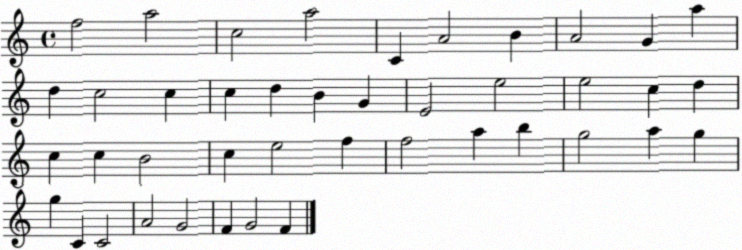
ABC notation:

X:1
T:
M:C
L:1/8
K:C
f4 a4 | c4 a4 | C2 A4 B2 | A4 G2 a2 |
d2 c4 c2 | c2 d2 B2 G2 | E4 e4 | e4 c2 d2 |
c2 c2 B4 | c2 e4 f2 | f4 a2 b2 | g4 a2 g2 |
g2 C2 C4 | A4 G4 | F2 G4 F2 |]